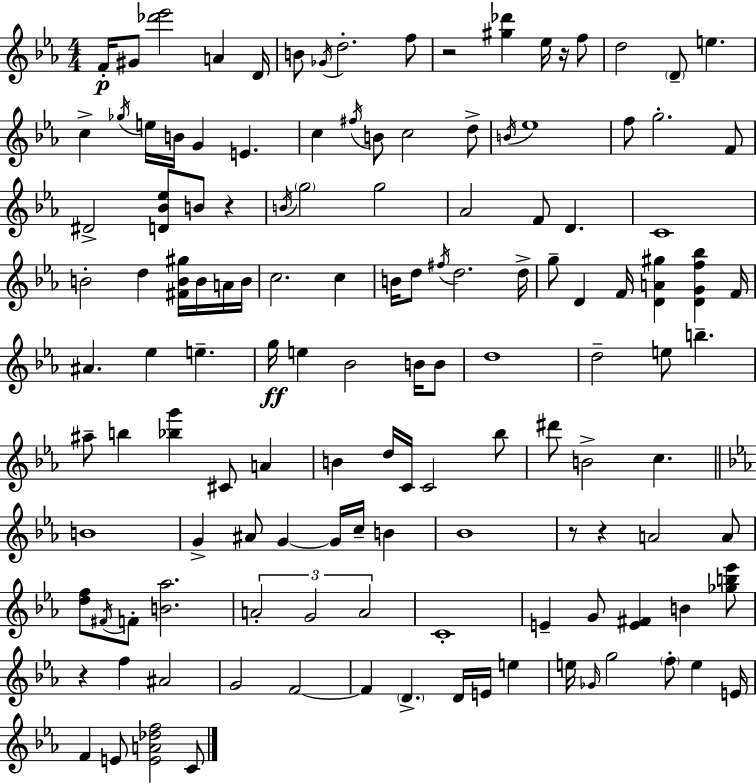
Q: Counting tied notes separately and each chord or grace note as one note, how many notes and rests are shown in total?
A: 133